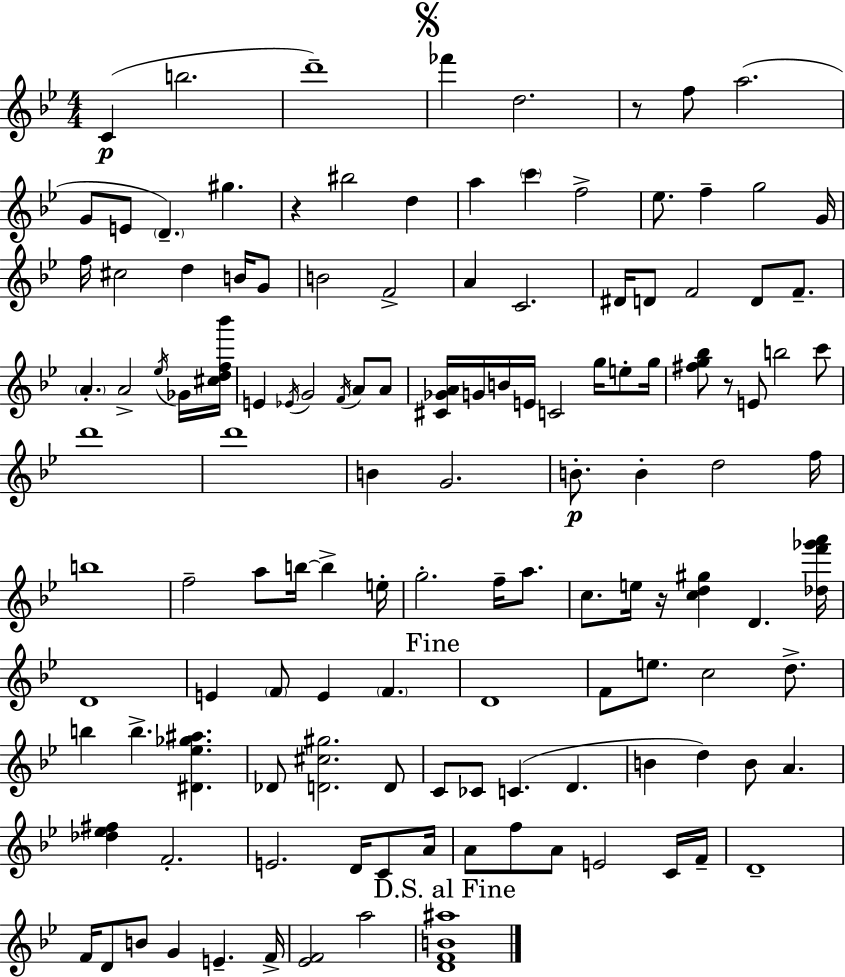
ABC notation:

X:1
T:
M:4/4
L:1/8
K:Bb
(!p!C2 =b6 | !tenuto!d'8) !segno!| _f'2 d6 | z f (a6 |
G =E !tenuto!D3) ^g3 | z2 ^b4 d2 | a2 c'2 !accent!f4 | e3/2 !tenuto!f2 g4 G/2 |
f/2 ^c4 d2 =B/2 G | =B4 !accent!F4 | A2 C6 | ^D/2 =D F4 =D !tenuto!F3/2 |
.A3 !accent!A4 {/e/2} _G/2 [^cdfb']/2 | =E2 {/_E/2} G4 {/F/2} A A | [^C_GA]/2 =G/2 =B/2 =E/2 =C4 =g/2 .=e =g/2 | [^fgb] z =E =b4 c' |
d'8 | d'8 | =B2 G6 | !p!.=B3/2 .=B2 d4 f/2 |
=b8 | !tenuto!f4 a =b/2- !accent!=b2 .=e/2 | .g6 !tenuto!f/2 a3/2 | c3/2 =e/2 z/2 [cd^g]2 D3 [_df'_g'a']/2 |
D8 | =E2 F =E2 F3 "^Fine"| D8 | F =e3/2 c4 !accent!d3/2 |
=b2 !accent!=b3 [^De_g^a]3 | _D [=D^c^g]6 =D | C _C (=C3 D3 | =B2 d2) =B A3 |
[_de^f]2 .=F6 | =E6 D/2 C A/2 | A f A =E4 C/2 !tenuto!F/2 | !tenuto!D8 |
F/2 D =B G2 !tenuto!=E3 !accent!F/2 | [EF]4 a4 | [DF=B^a]8 "^D.S. al Fine"|]